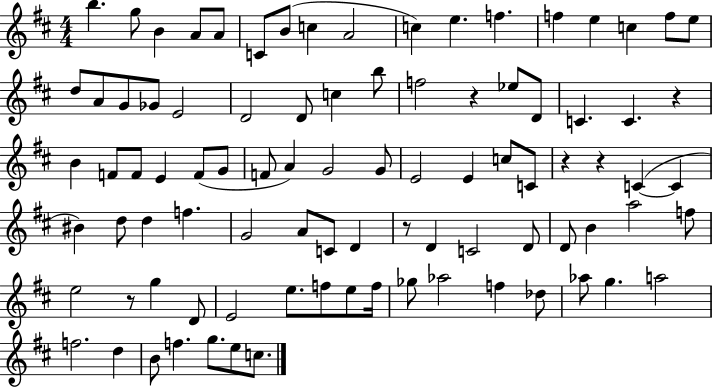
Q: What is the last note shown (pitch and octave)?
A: C5